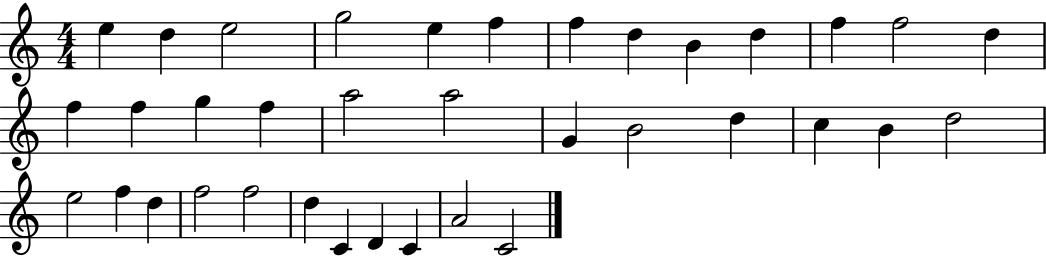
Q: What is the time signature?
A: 4/4